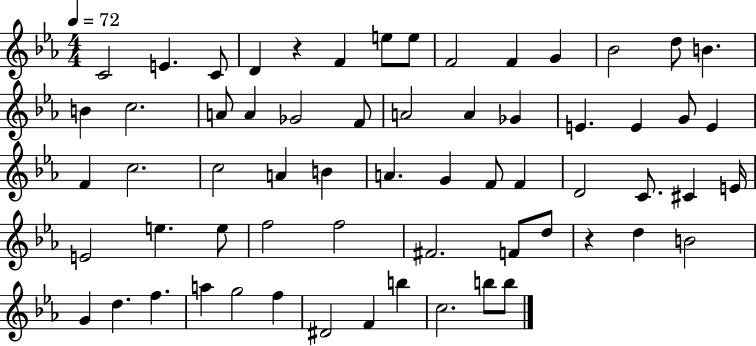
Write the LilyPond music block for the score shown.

{
  \clef treble
  \numericTimeSignature
  \time 4/4
  \key ees \major
  \tempo 4 = 72
  c'2 e'4. c'8 | d'4 r4 f'4 e''8 e''8 | f'2 f'4 g'4 | bes'2 d''8 b'4. | \break b'4 c''2. | a'8 a'4 ges'2 f'8 | a'2 a'4 ges'4 | e'4. e'4 g'8 e'4 | \break f'4 c''2. | c''2 a'4 b'4 | a'4. g'4 f'8 f'4 | d'2 c'8. cis'4 e'16 | \break e'2 e''4. e''8 | f''2 f''2 | fis'2. f'8 d''8 | r4 d''4 b'2 | \break g'4 d''4. f''4. | a''4 g''2 f''4 | dis'2 f'4 b''4 | c''2. b''8 b''8 | \break \bar "|."
}